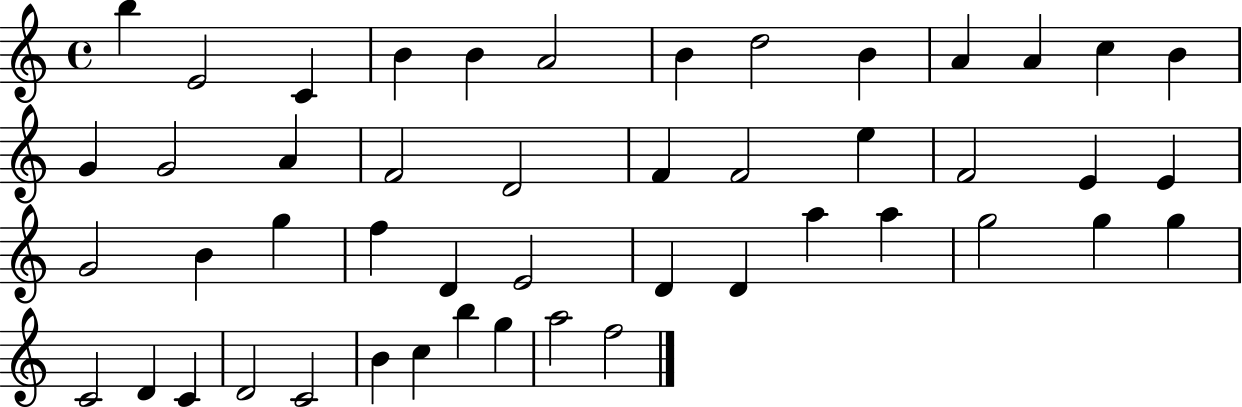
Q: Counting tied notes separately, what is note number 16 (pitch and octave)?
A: A4